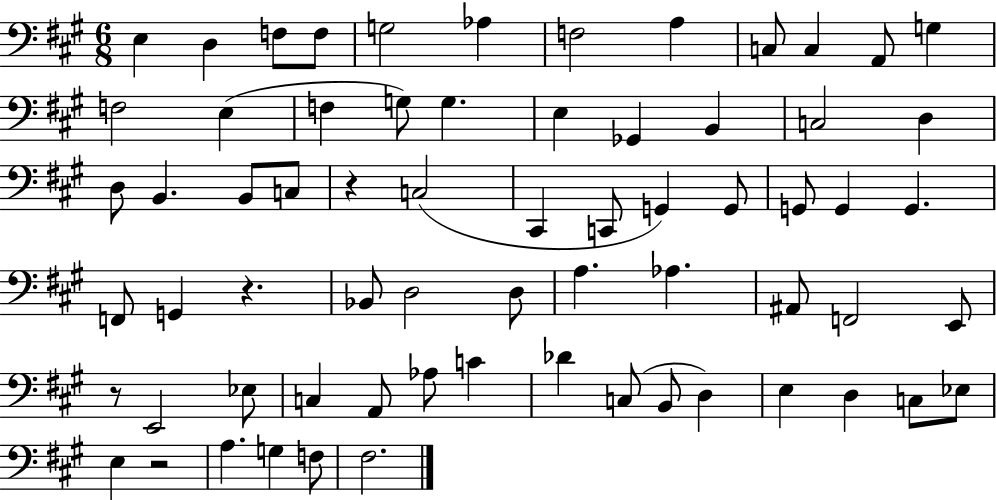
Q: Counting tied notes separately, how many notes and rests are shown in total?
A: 67